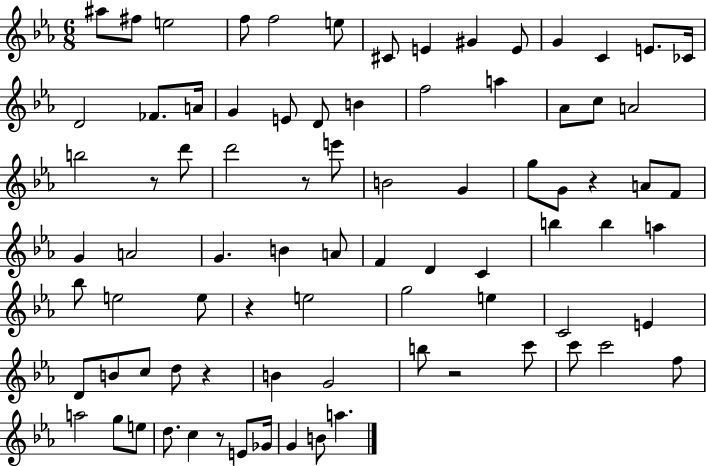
A#5/e F#5/e E5/h F5/e F5/h E5/e C#4/e E4/q G#4/q E4/e G4/q C4/q E4/e. Cb4/s D4/h Fb4/e. A4/s G4/q E4/e D4/e B4/q F5/h A5/q Ab4/e C5/e A4/h B5/h R/e D6/e D6/h R/e E6/e B4/h G4/q G5/e G4/e R/q A4/e F4/e G4/q A4/h G4/q. B4/q A4/e F4/q D4/q C4/q B5/q B5/q A5/q Bb5/e E5/h E5/e R/q E5/h G5/h E5/q C4/h E4/q D4/e B4/e C5/e D5/e R/q B4/q G4/h B5/e R/h C6/e C6/e C6/h F5/e A5/h G5/e E5/e D5/e. C5/q R/e E4/e Gb4/s G4/q B4/e A5/q.